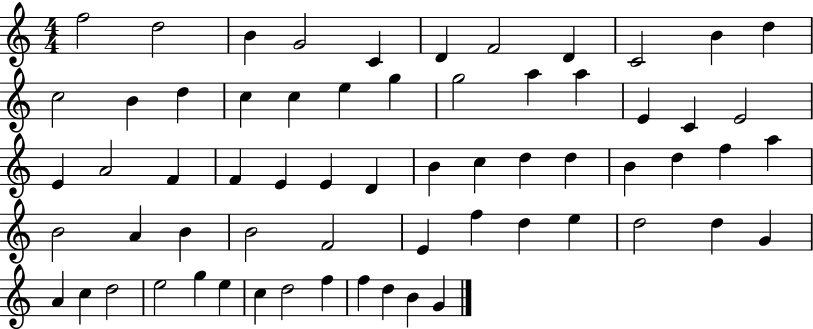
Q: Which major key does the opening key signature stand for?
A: C major